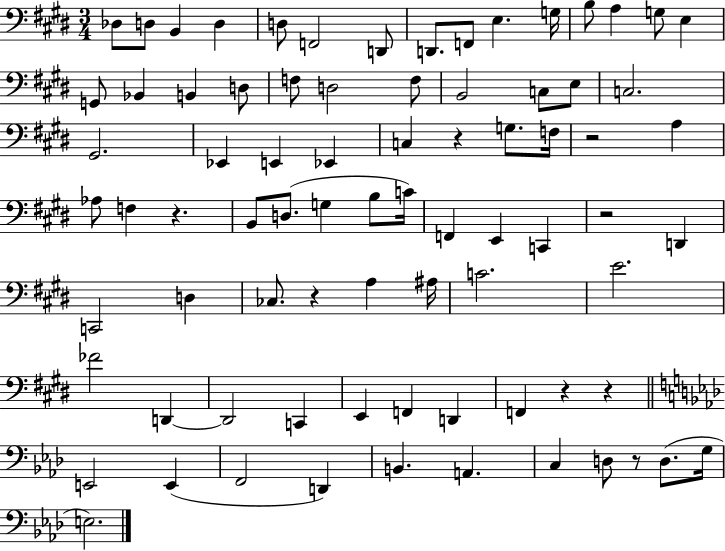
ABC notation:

X:1
T:
M:3/4
L:1/8
K:E clef=bass
_D, =D, B,,2 =D,2 | =D, =F,,4 =D,, | =D,,3/2 =F,, E,3 =G,/2 | B, A,2 =G, E,2 |
=G,, _B,,2 =B,,2 =D, | =F, =D,4 =F, | B,,4 =C, E, | =C,6 |
G,,6 | _E,,2 =E,,2 _E,,2 | =C,2 z2 =G,3/2 =F,/2 | z4 A,2 |
_A, =F,2 z3 | B,, (=D,3/2 =G,2 B, =C/2) | =F,,2 E,,2 =C,,2 | z4 =D,,2 |
=C,,4 =D,2 | _C,3/2 z2 A,2 ^A,/2 | =C6 | E6 |
_F4 =D,,2- | =D,,4 =C,,2 | E,,2 =F,,2 =D,,2 | =F,,2 z2 z2 ||
K:Fm clef=bass
=E,,4 (=E,,2 | F,,4 =D,,2) | =B,,3 =A,,3 | C,2 =D, z (=D,3/2 G,/2 |
=E,6) |]